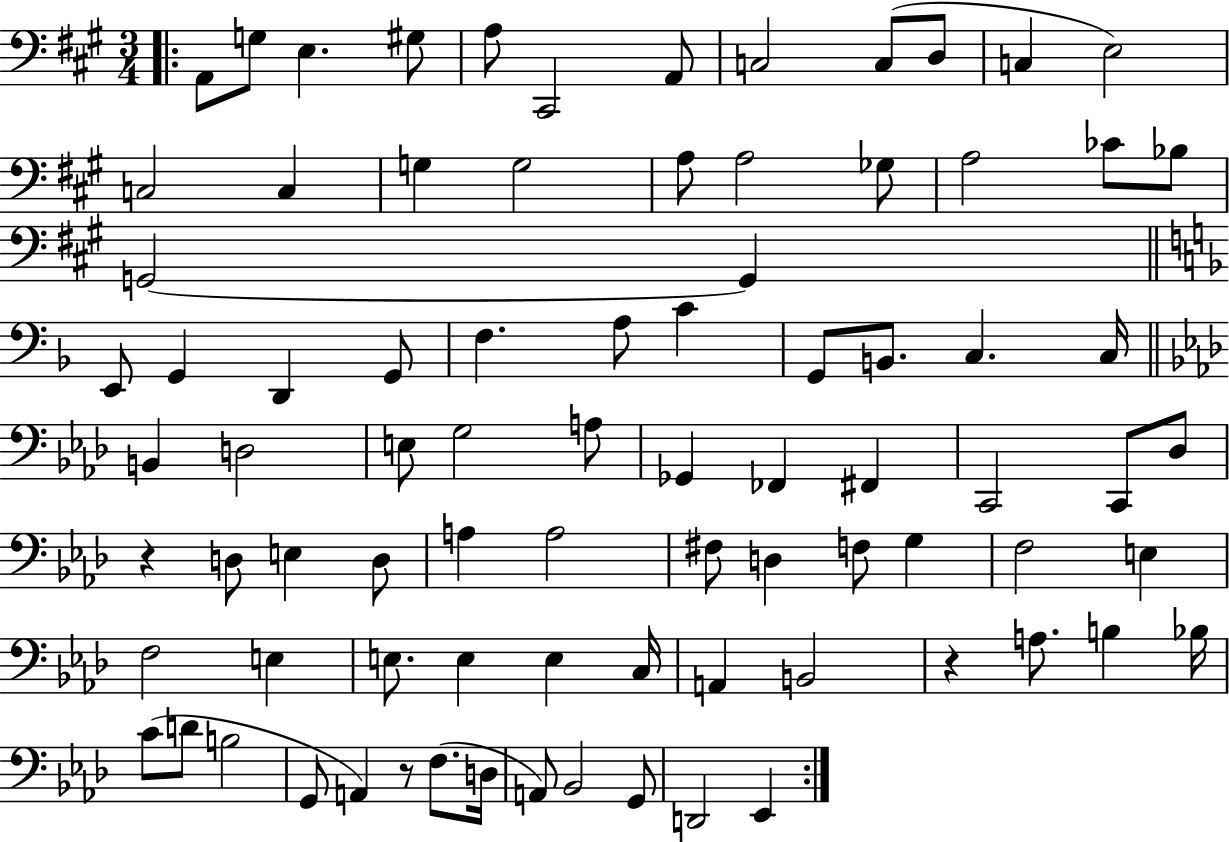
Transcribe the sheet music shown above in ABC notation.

X:1
T:
M:3/4
L:1/8
K:A clef=bass
|: A,, =G, E,3 ^G, | A, C,,4 A,, | =C,4 (=C, D, | =C,2 E,4) |
=C,4 =C,2 | =G,2 =G,4 | A, A,4 _G, | A,4 _C _B, |
=G,,4- =G,,2 ||
K:F clef=bass
E,, G,,2 D,,2 G,, | F,3 A, C2 | G,, =B,,3/2 C,3 C,/2 ||
K:Ab clef=bass
=B,,2 =D,4 | =E, G,4 =A, | _G,,2 _F,,2 ^F,,2 | C,,4 C,, D, |
z2 =D, =E,2 =D, | =A,2 =A,4 | ^F, =D,2 =F, G,2 | F,4 =E,2 |
F,4 =E,2 | =E,3/2 =E,2 =E,2 C,/2 | =A,,2 =B,,4 | z2 =A,3/2 =B,2 _B,/2 |
(C =D =B,4 | G,, =A,,2) z (F,3/2 =D,/2 | =A,,) B,,4 G,, | =D,,4 E,,2 :|